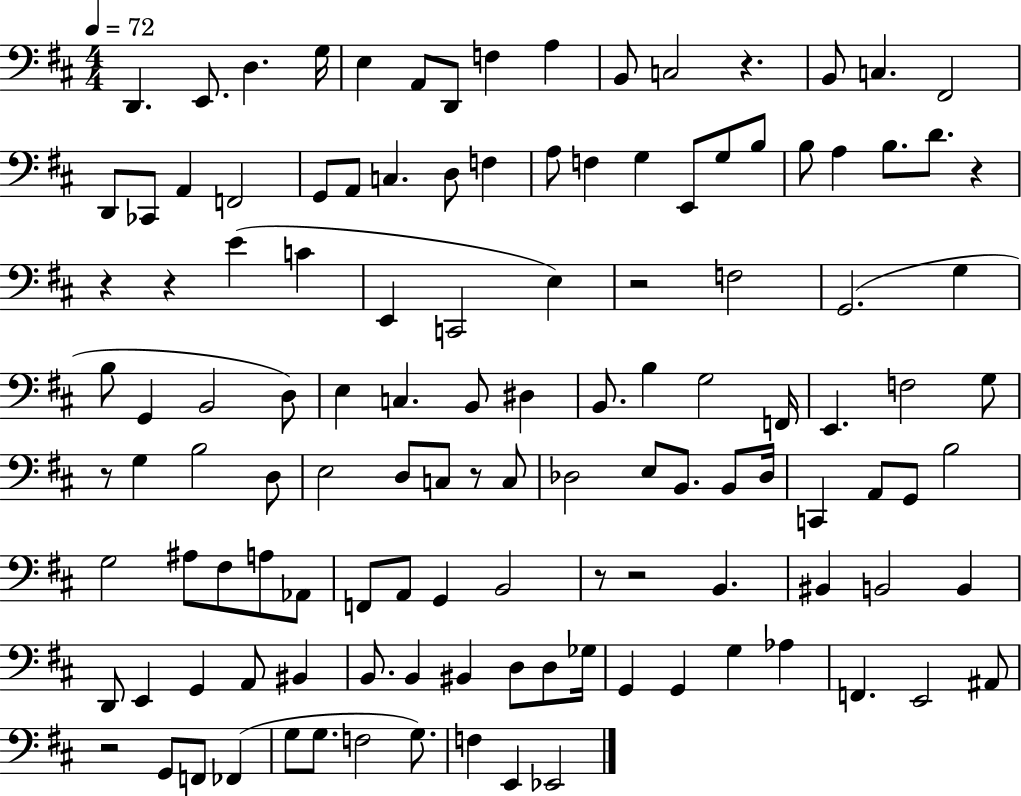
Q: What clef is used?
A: bass